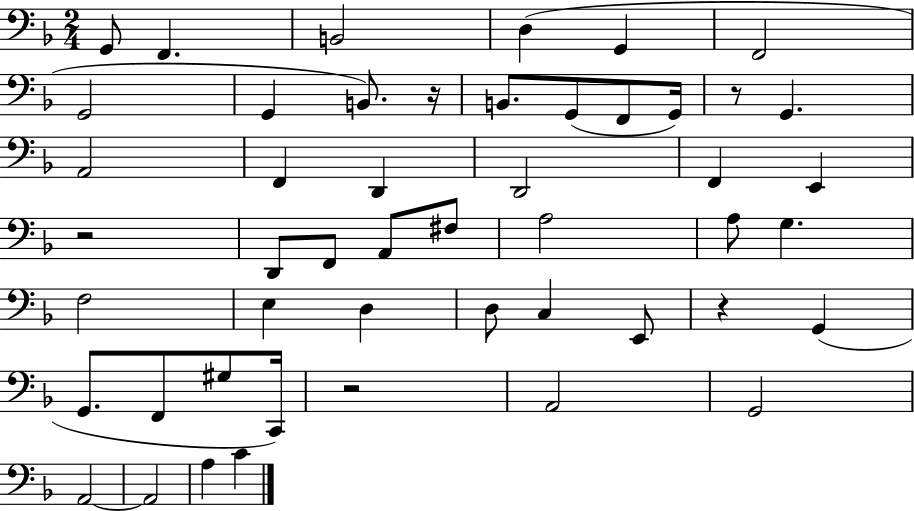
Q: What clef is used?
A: bass